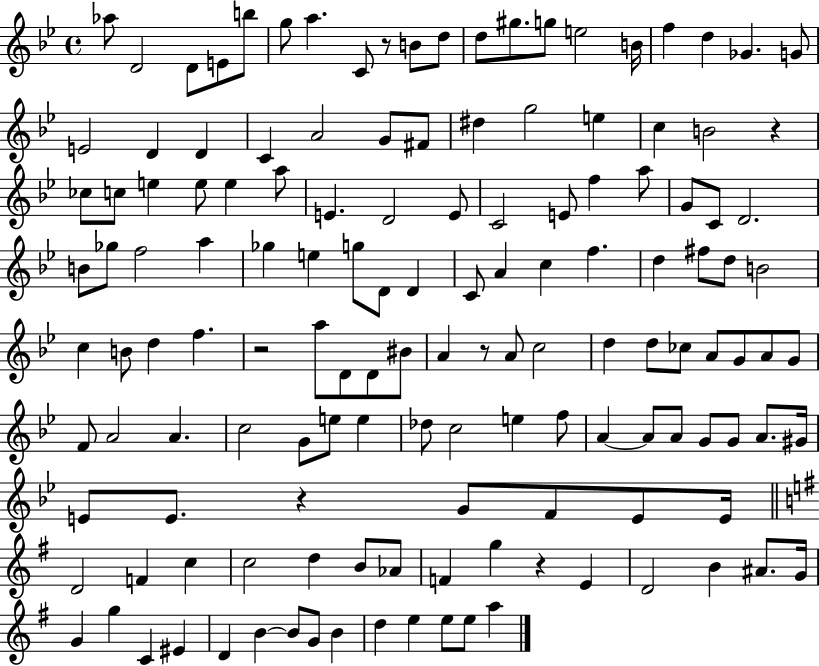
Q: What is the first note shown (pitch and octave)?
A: Ab5